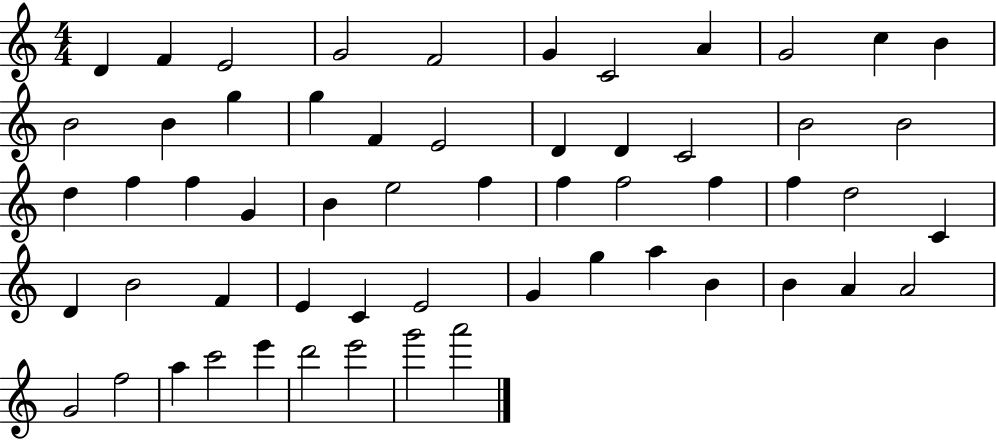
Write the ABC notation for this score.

X:1
T:
M:4/4
L:1/8
K:C
D2 F2 E4 | G4 F4 | G2 C4 A2 | G4 c2 B2 |
B4 B2 g2 | g2 F2 E4 | D2 D2 C4 | B4 B4 |
d2 f2 f2 G2 | B2 e4 f2 | f2 f4 f2 | f2 d4 C2 |
D2 B4 F2 | E2 C2 E4 | G2 g2 a2 B2 | B2 A2 A4 |
G4 f4 | a2 c'4 e'2 | d'4 e'4 | g'4 a'4 |]